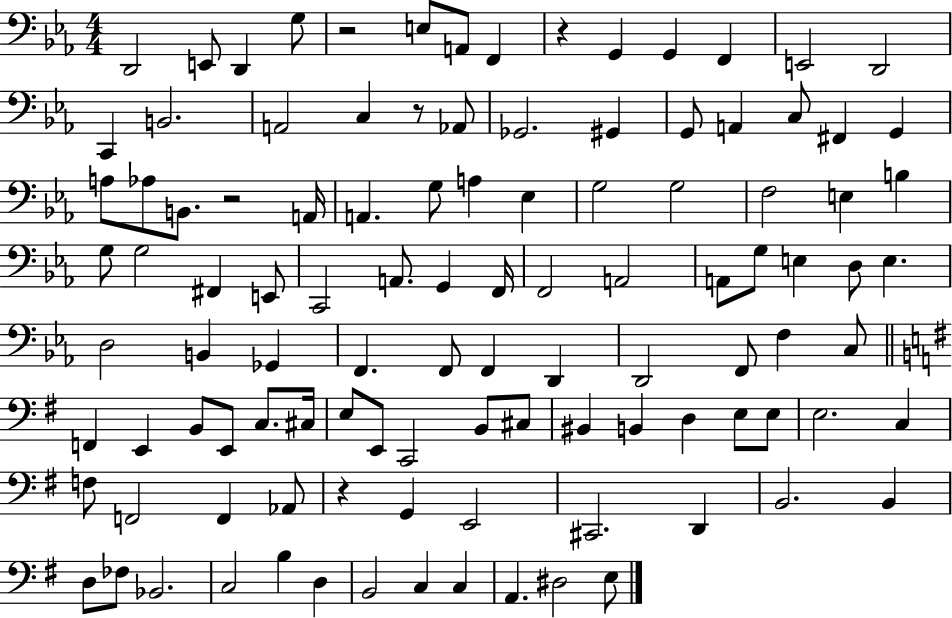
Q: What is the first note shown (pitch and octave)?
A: D2